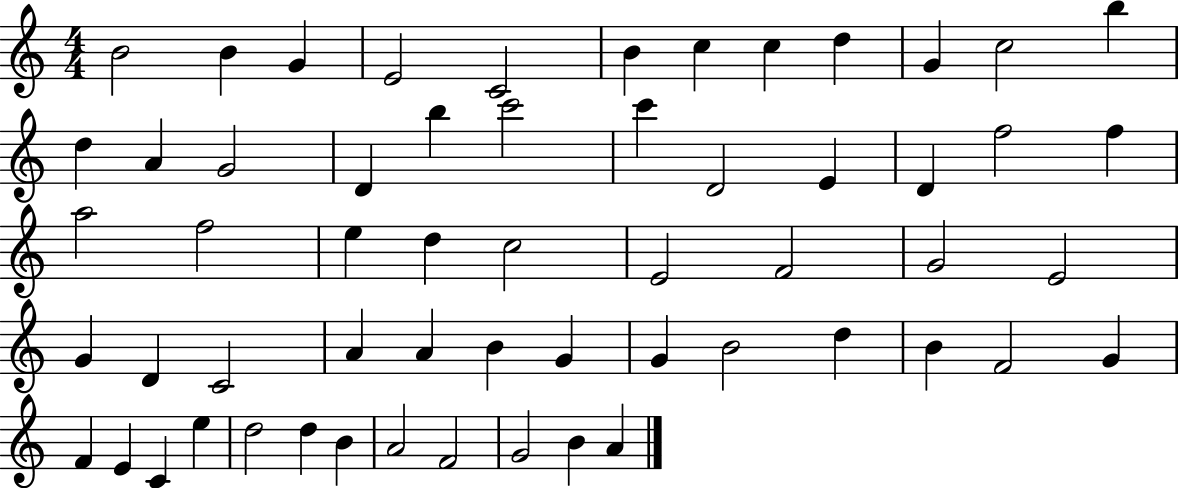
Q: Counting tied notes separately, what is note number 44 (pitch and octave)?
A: B4